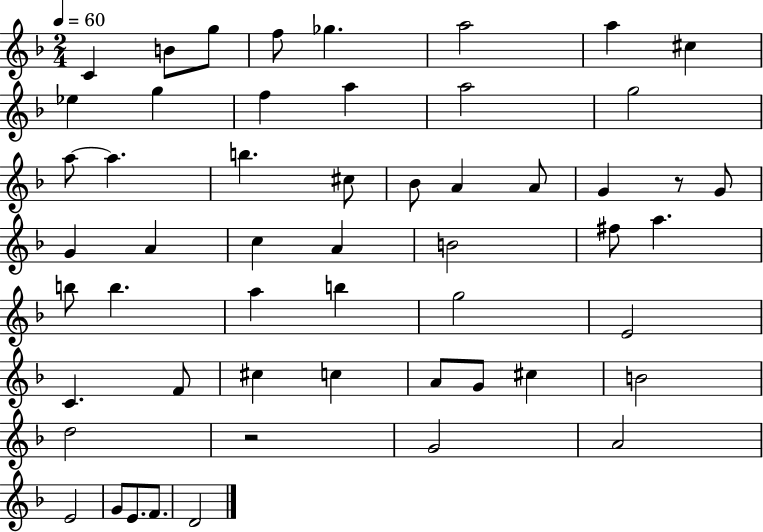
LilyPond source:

{
  \clef treble
  \numericTimeSignature
  \time 2/4
  \key f \major
  \tempo 4 = 60
  c'4 b'8 g''8 | f''8 ges''4. | a''2 | a''4 cis''4 | \break ees''4 g''4 | f''4 a''4 | a''2 | g''2 | \break a''8~ a''4. | b''4. cis''8 | bes'8 a'4 a'8 | g'4 r8 g'8 | \break g'4 a'4 | c''4 a'4 | b'2 | fis''8 a''4. | \break b''8 b''4. | a''4 b''4 | g''2 | e'2 | \break c'4. f'8 | cis''4 c''4 | a'8 g'8 cis''4 | b'2 | \break d''2 | r2 | g'2 | a'2 | \break e'2 | g'8 e'8. f'8. | d'2 | \bar "|."
}